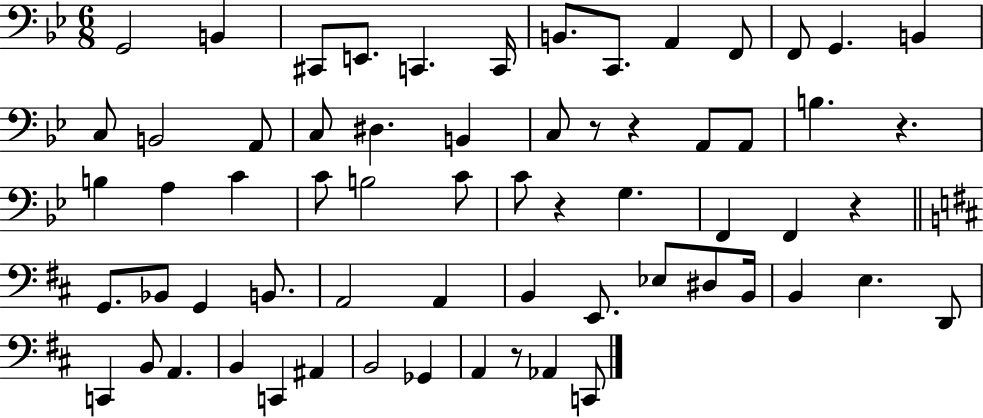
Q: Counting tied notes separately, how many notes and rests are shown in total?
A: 64